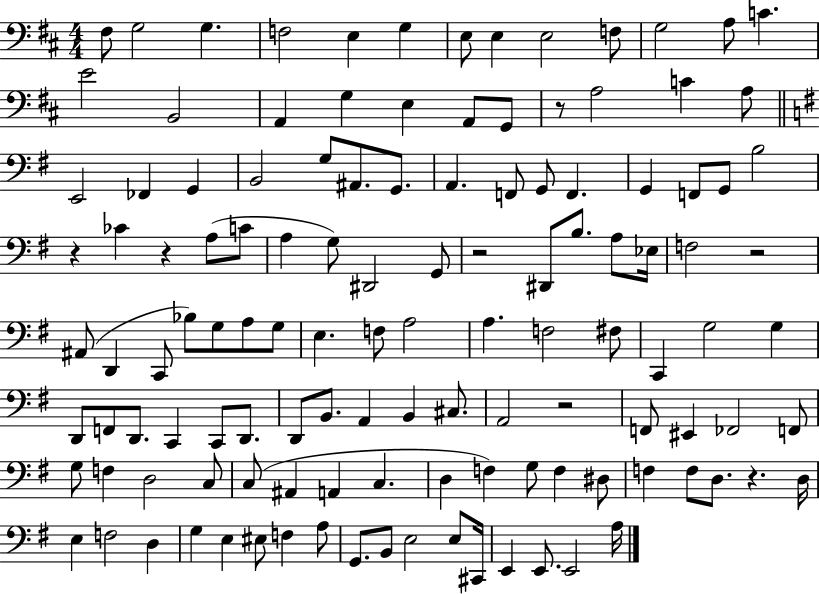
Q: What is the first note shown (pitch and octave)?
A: F#3